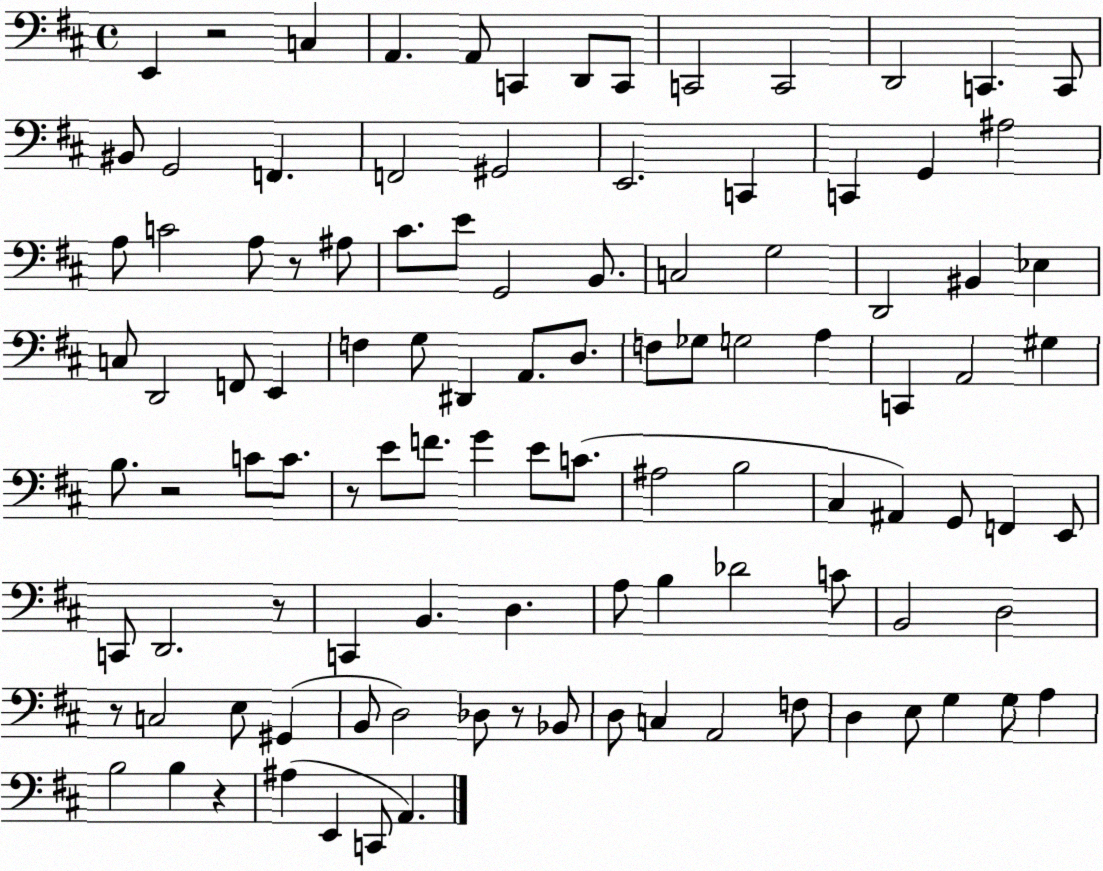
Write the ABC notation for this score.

X:1
T:
M:C
L:1/8
K:D clef=bass
E,,2 z4 =C,2 | A,,3 A,, =C,,2 D,, =C,, | =C,,4 =C,,4 | D,,4 =C,,3 =C,, |
^B,, G,,4 =F,,3 | =F,,4 ^G,,4 | E,,6 =C,,2 | =C,,2 G,,2 ^A,4 |
A, =C4 A, z ^A, | C3/2 E G,,4 B,,3/2 | =C,4 G,4 | D,,4 ^B,,2 _E,2 |
=C, D,,4 =F,, E,,2 | =F,2 G, ^D,,2 A,,3/2 =D,3/2 | =F, _G, =G,4 A,2 | =C,,2 A,,4 ^G,2 |
B,3/2 z4 =C =C3/2 | z E =F3/2 G2 E (=C3/2 | ^A,4 B,4 | C,2 ^A,,2) G,, =F,,2 E,, |
=C,, D,,6 z | =C,,2 B,,3 D,3 | A, B,2 _D4 =C | B,,4 D,4 |
z =C,4 E, (^G,,2 | B,, D,4) _D, z _B,, | D, =C,2 A,,4 =F, | D,2 E, G,2 G, A,2 |
B,4 B,2 z2 | (^A,2 E,,2 =C,, =A,,3) |]